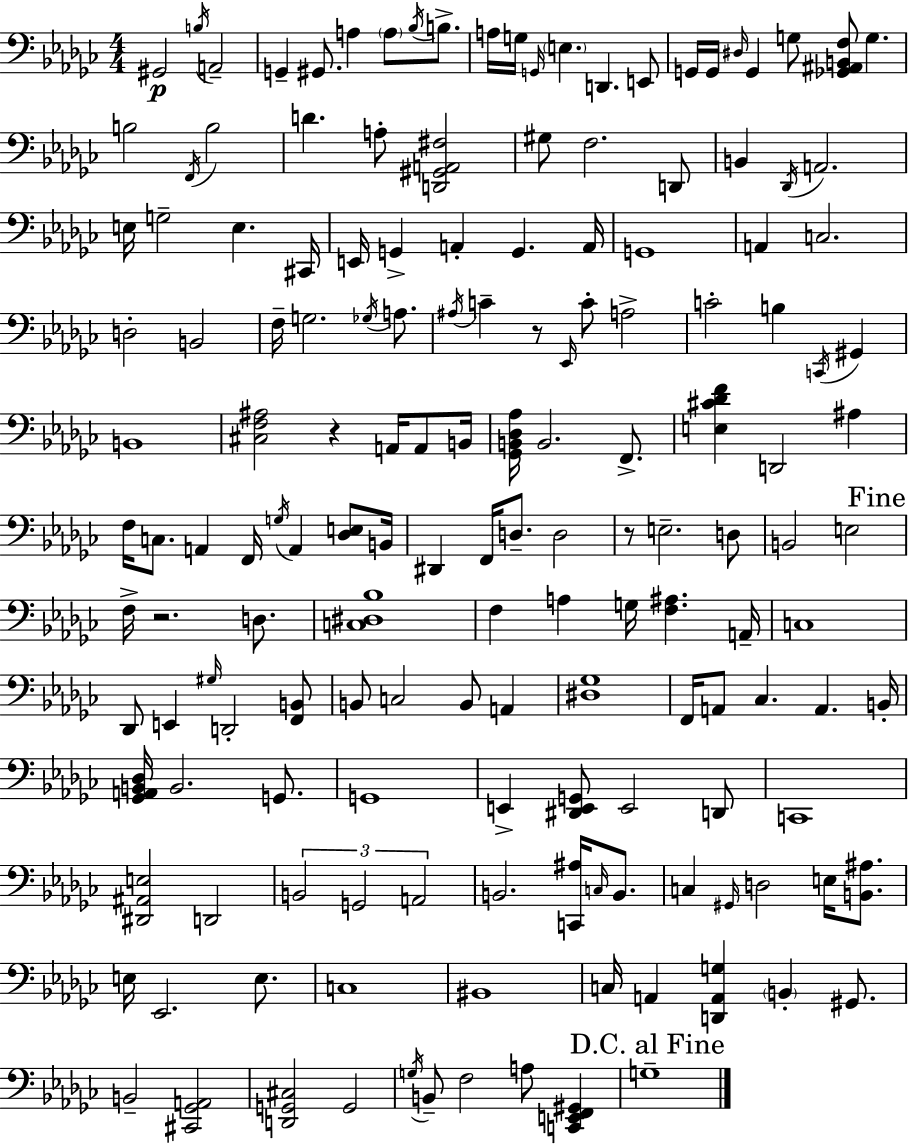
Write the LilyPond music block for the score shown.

{
  \clef bass
  \numericTimeSignature
  \time 4/4
  \key ees \minor
  gis,2\p \acciaccatura { b16 } a,2-- | g,4-- gis,8. a4 \parenthesize a8 \acciaccatura { bes16 } b8.-> | a16 g16 \grace { g,16 } \parenthesize e4. d,4. e,8 | g,16 g,16 \grace { dis16 } g,4 g8 <ges, ais, b, f>8 g4. | \break b2 \acciaccatura { f,16 } b2 | d'4. a8-. <d, gis, a, fis>2 | gis8 f2. d,8 | b,4 \acciaccatura { des,16 } a,2. | \break e16 g2-- e4. cis,16 | e,16 g,4-> a,4-. g,4. a,16 | g,1 | a,4 c2. | \break d2-. b,2 | f16-- g2. \acciaccatura { ges16 } a8. | \acciaccatura { ais16 } c'4-- r8 \grace { ees,16 } c'8-. a2-> | c'2-. b4 \acciaccatura { c,16 } gis,4 | \break b,1 | <cis f ais>2 r4 a,16 a,8 b,16 | <ges, b, des aes>16 b,2. f,8.-> | <e cis' des' f'>4 d,2 ais4 | \break f16 c8. a,4 f,16 \acciaccatura { g16 } a,4 <des e>8 b,16 | dis,4 f,16 d8.-- d2 | r8 e2.-- d8 | b,2 e2 | \break \once \override Score.RehearsalMark.break-visibility = #begin-of-line-invisible \once \override Score.RehearsalMark.self-alignment-X = #RIGHT \mark "Fine" f16-> r2. d8. | <c dis bes>1 | f4 a4 g16 <f ais>4. a,16-- | c1 | \break des,8 e,4 \grace { gis16 } d,2-. <f, b,>8 | b,8 c2 b,8 a,4 | <dis ges>1 | f,16 a,8 ces4. a,4. b,16-. | \break <ges, a, b, des>16 b,2. g,8. | g,1 | e,4-> <dis, e, g,>8 e,2 d,8 | c,1 | \break <dis, ais, e>2 d,2 | \tuplet 3/2 { b,2 g,2 a,2 } | b,2. <c, ais>16 \grace { c16 } b,8. | c4 \grace { gis,16 } d2 e16 <b, ais>8. | \break e16 ees,2. e8. | c1 | bis,1 | c16 a,4 <d, a, g>4 \parenthesize b,4-. gis,8. | \break b,2-- <cis, ges, a,>2 | <d, g, cis>2 g,2 | \acciaccatura { g16 } b,8-- f2 a8 <c, e, f, gis,>4 | g1-- | \break \once \override Score.RehearsalMark.break-visibility = #begin-of-line-invisible \once \override Score.RehearsalMark.self-alignment-X = #RIGHT \mark "D.C. al Fine" \bar "|."
}